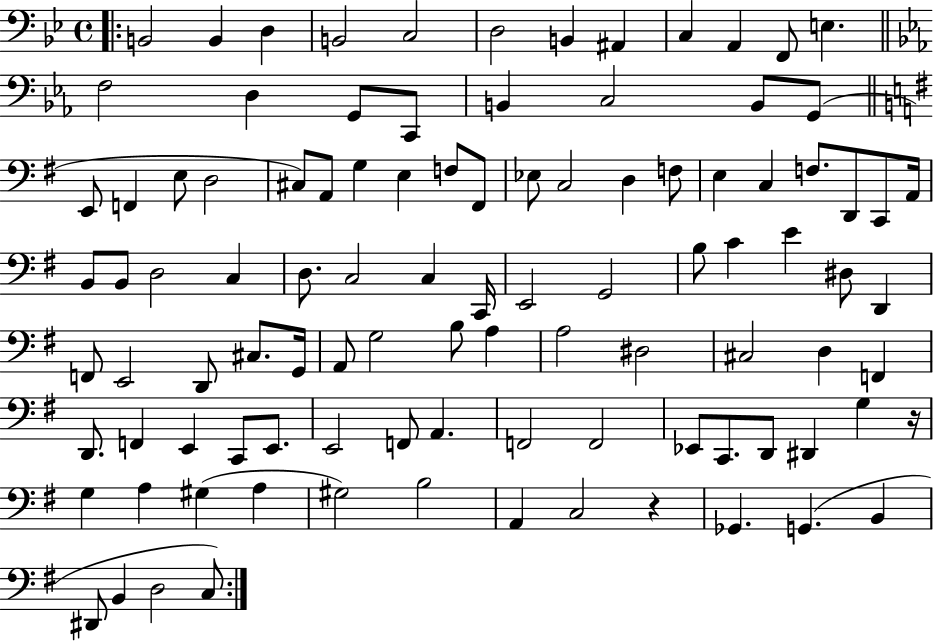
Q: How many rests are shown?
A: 2